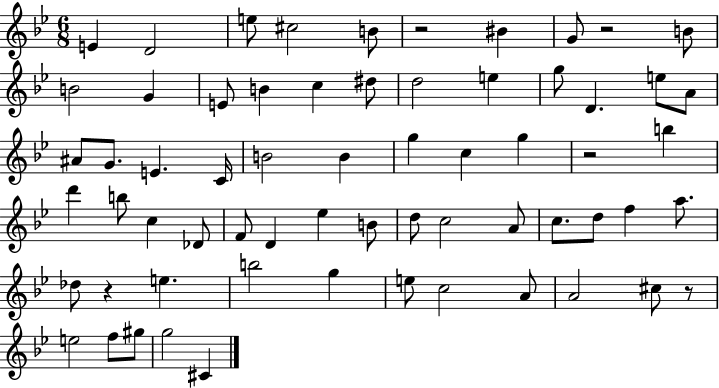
{
  \clef treble
  \numericTimeSignature
  \time 6/8
  \key bes \major
  e'4 d'2 | e''8 cis''2 b'8 | r2 bis'4 | g'8 r2 b'8 | \break b'2 g'4 | e'8 b'4 c''4 dis''8 | d''2 e''4 | g''8 d'4. e''8 a'8 | \break ais'8 g'8. e'4. c'16 | b'2 b'4 | g''4 c''4 g''4 | r2 b''4 | \break d'''4 b''8 c''4 des'8 | f'8 d'4 ees''4 b'8 | d''8 c''2 a'8 | c''8. d''8 f''4 a''8. | \break des''8 r4 e''4. | b''2 g''4 | e''8 c''2 a'8 | a'2 cis''8 r8 | \break e''2 f''8 gis''8 | g''2 cis'4 | \bar "|."
}